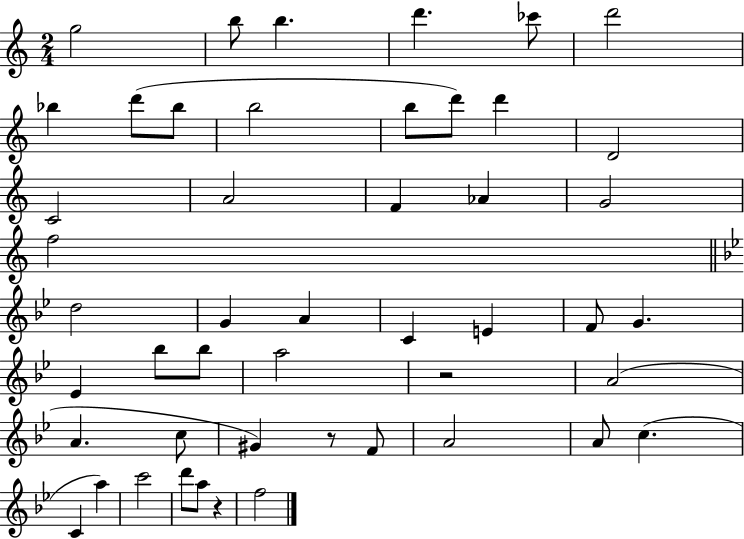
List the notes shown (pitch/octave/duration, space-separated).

G5/h B5/e B5/q. D6/q. Cb6/e D6/h Bb5/q D6/e Bb5/e B5/h B5/e D6/e D6/q D4/h C4/h A4/h F4/q Ab4/q G4/h F5/h D5/h G4/q A4/q C4/q E4/q F4/e G4/q. Eb4/q Bb5/e Bb5/e A5/h R/h A4/h A4/q. C5/e G#4/q R/e F4/e A4/h A4/e C5/q. C4/q A5/q C6/h D6/e A5/e R/q F5/h